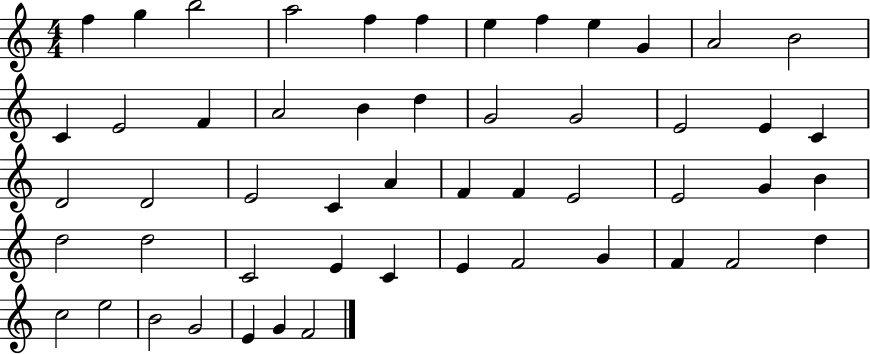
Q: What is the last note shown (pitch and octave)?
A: F4